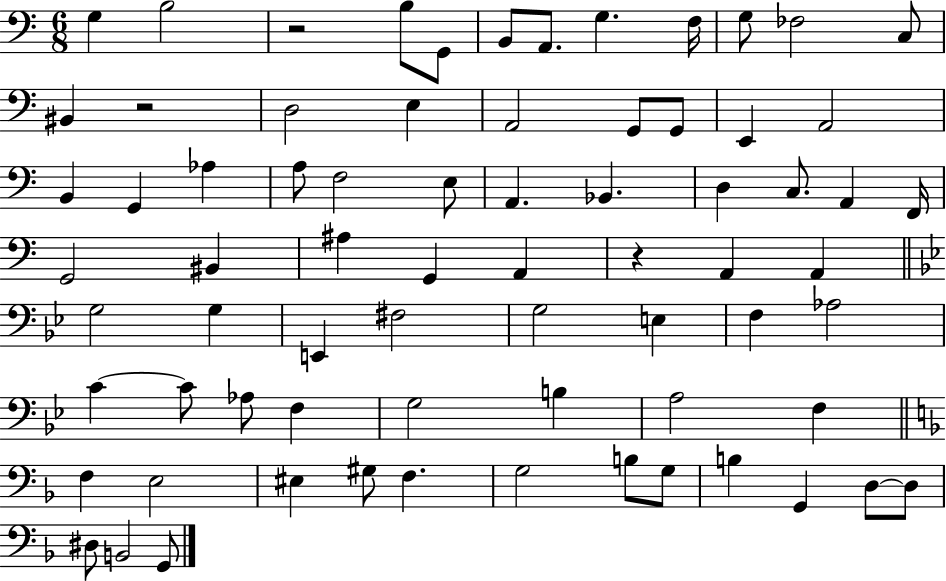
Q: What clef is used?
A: bass